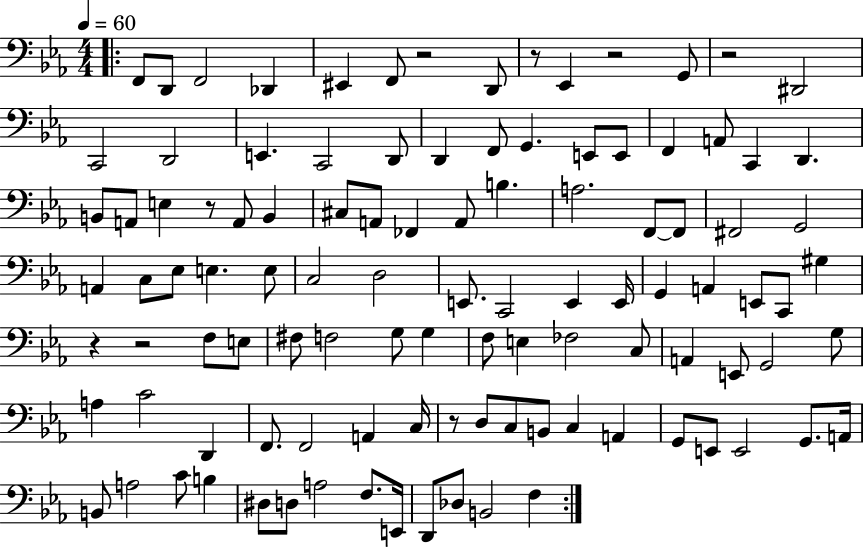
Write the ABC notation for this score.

X:1
T:
M:4/4
L:1/8
Q:1/4=60
K:Eb clef=bass
|: F,, D,, F,,4 _D,,2 | ^E,,2 F,, z4 D,, | z E,,2 z4 G,, | z4 ^D,,4 |
C,,4 D,,4 | =E,,3 C,,4 D,, | D,,2 F,, G,,3 =E,, =E,, | F,,2 =A,, C,,2 D,,3 |
=B,, =A,, =E,2 z =A,, =B,,2 | ^C, =A,, _F,,2 =A,, =B,3 | =A,6 F,,- F,, | ^F,,4 G,,4 |
=A,,2 C, E, =E,3 =E, | C,4 D,4 | =E,,3/2 C,,4 =E,,2 =E,,/2 | G,,2 =A,,2 =E,, C,, ^G,2 |
z2 z4 F, =E, | ^F, =F,4 G, G,2 | F, =E,2 _F,4 C, | =A,,2 =E,, G,,4 G, |
=A,2 C4 D,,2 | F,,3/2 F,,4 =A,,2 C,/2 | z D, C, =B,, C,2 =A,,2 | G,, =E,, =E,,4 G,,3/2 =A,,/2 |
=B,, =A,4 C =B,2 | ^D, =D, =A,4 F,3/2 =E,,/2 | D,, _D, =B,,4 F,2 :|